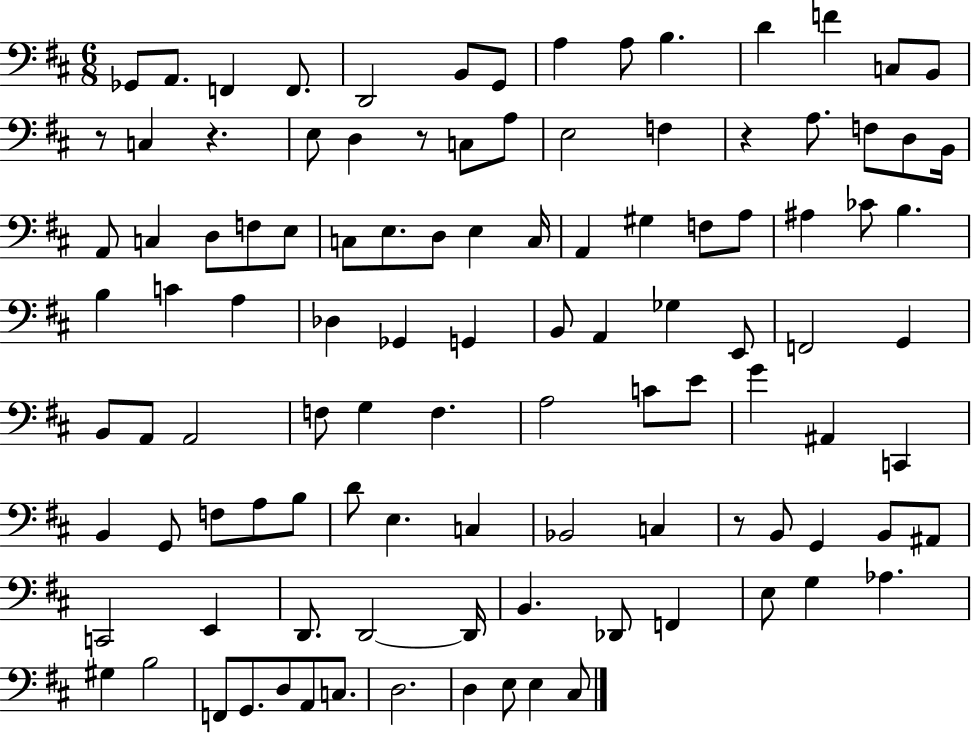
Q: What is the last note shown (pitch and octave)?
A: C#3